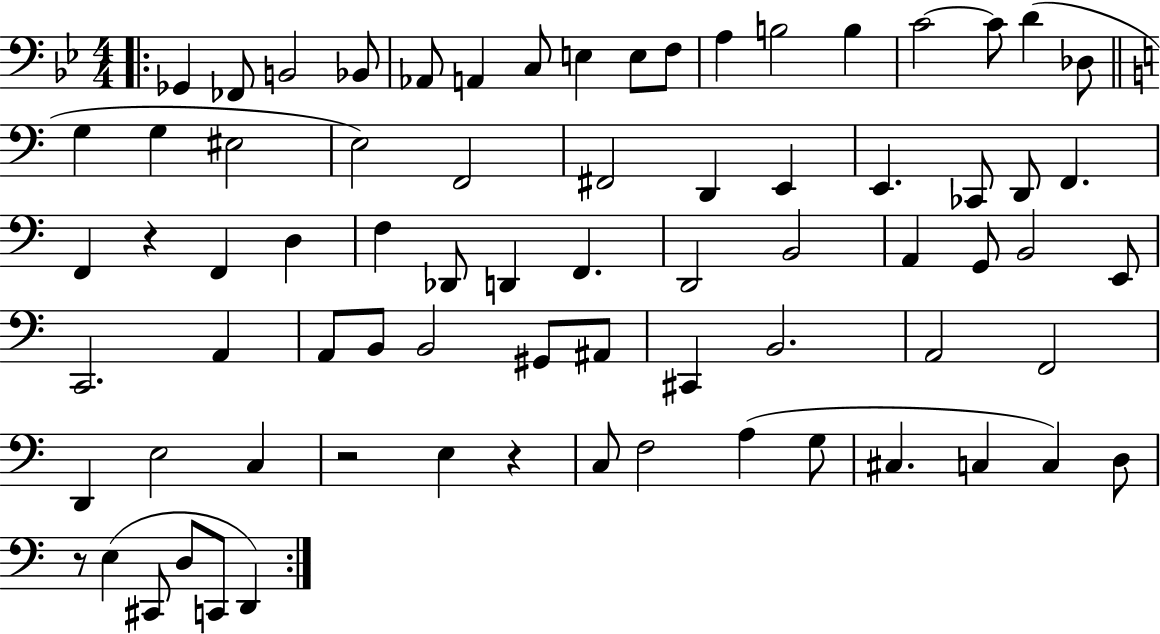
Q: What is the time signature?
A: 4/4